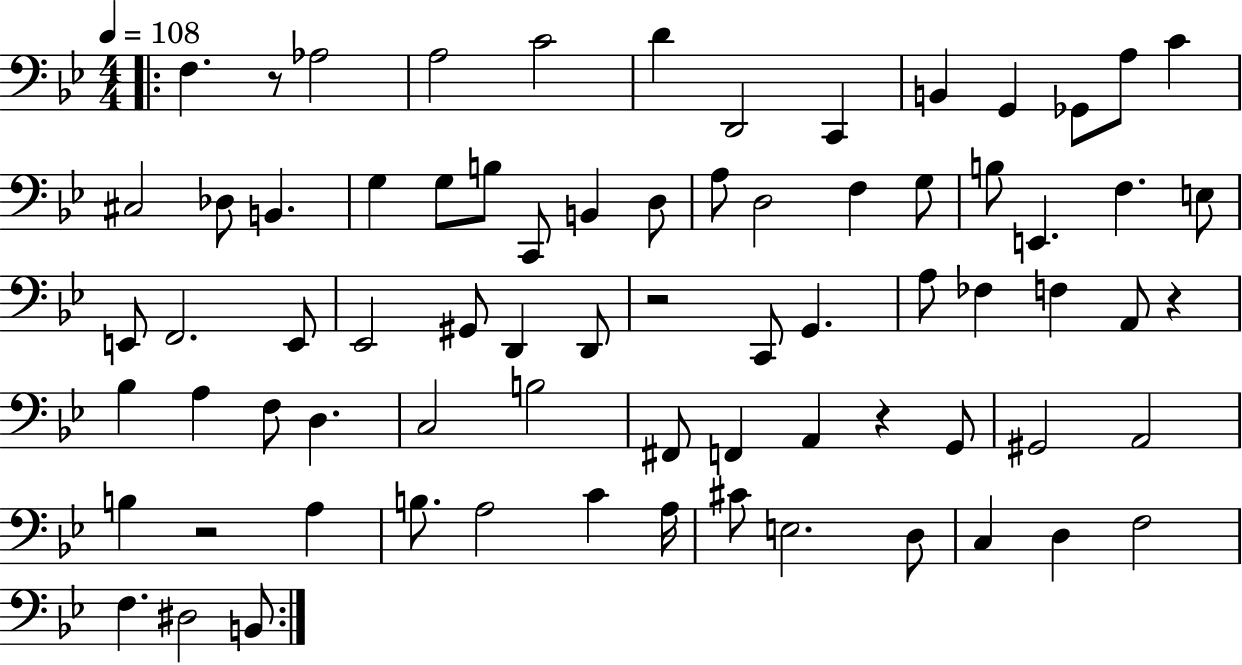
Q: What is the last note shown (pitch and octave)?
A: B2